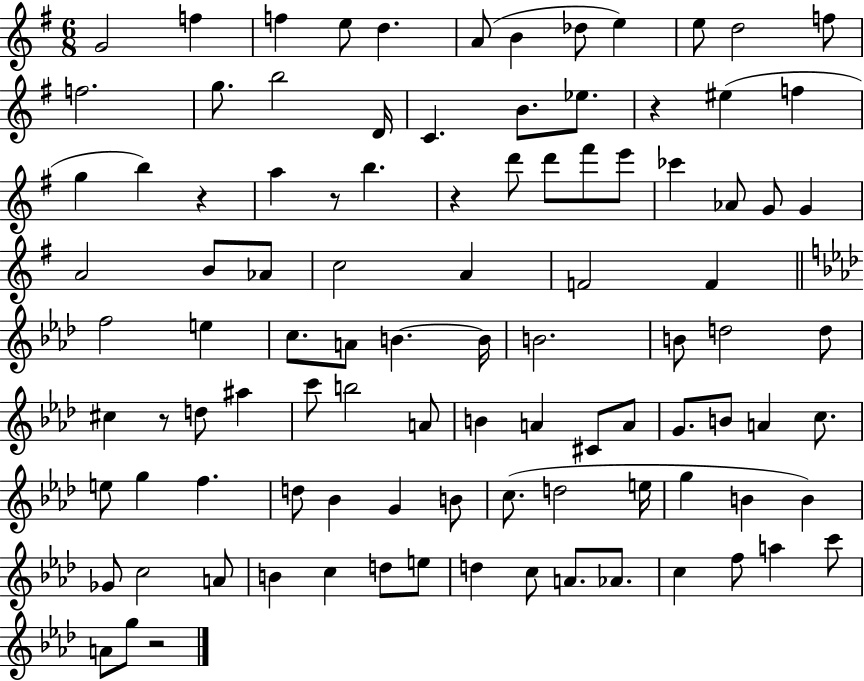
{
  \clef treble
  \numericTimeSignature
  \time 6/8
  \key g \major
  g'2 f''4 | f''4 e''8 d''4. | a'8( b'4 des''8 e''4) | e''8 d''2 f''8 | \break f''2. | g''8. b''2 d'16 | c'4. b'8. ees''8. | r4 eis''4( f''4 | \break g''4 b''4) r4 | a''4 r8 b''4. | r4 d'''8 d'''8 fis'''8 e'''8 | ces'''4 aes'8 g'8 g'4 | \break a'2 b'8 aes'8 | c''2 a'4 | f'2 f'4 | \bar "||" \break \key aes \major f''2 e''4 | c''8. a'8 b'4.~ b'16 | b'2. | b'8 d''2 d''8 | \break cis''4 r8 d''8 ais''4 | c'''8 b''2 a'8 | b'4 a'4 cis'8 a'8 | g'8. b'8 a'4 c''8. | \break e''8 g''4 f''4. | d''8 bes'4 g'4 b'8 | c''8.( d''2 e''16 | g''4 b'4 b'4) | \break ges'8 c''2 a'8 | b'4 c''4 d''8 e''8 | d''4 c''8 a'8. aes'8. | c''4 f''8 a''4 c'''8 | \break a'8 g''8 r2 | \bar "|."
}